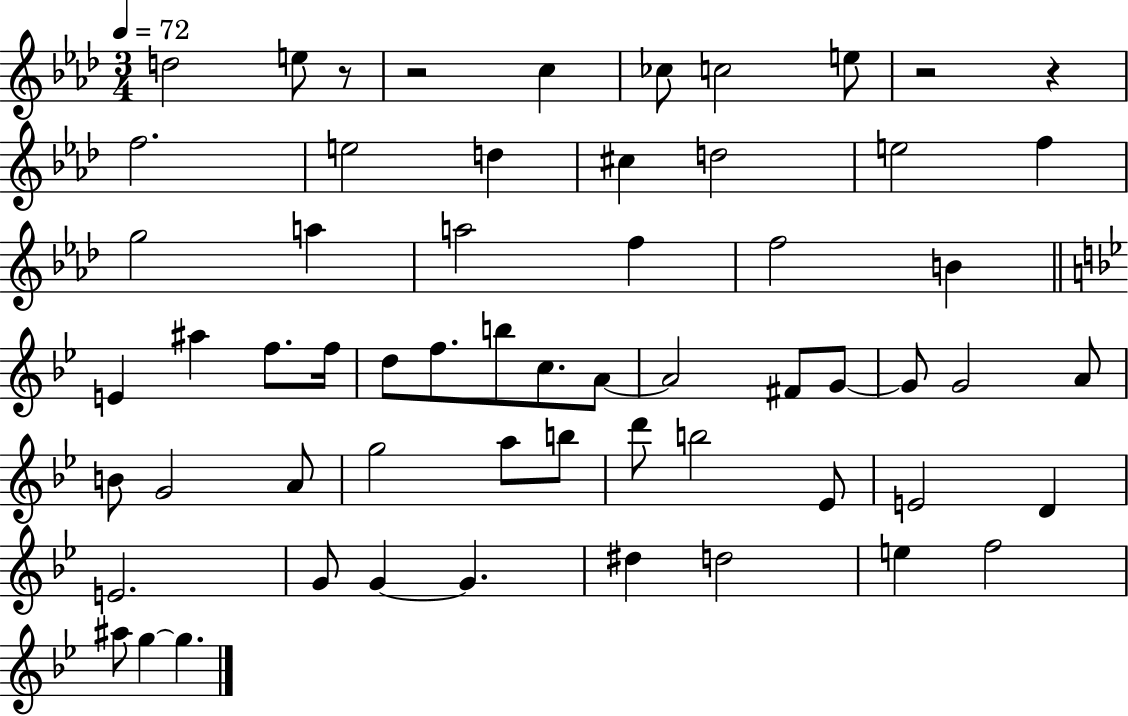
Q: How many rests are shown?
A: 4